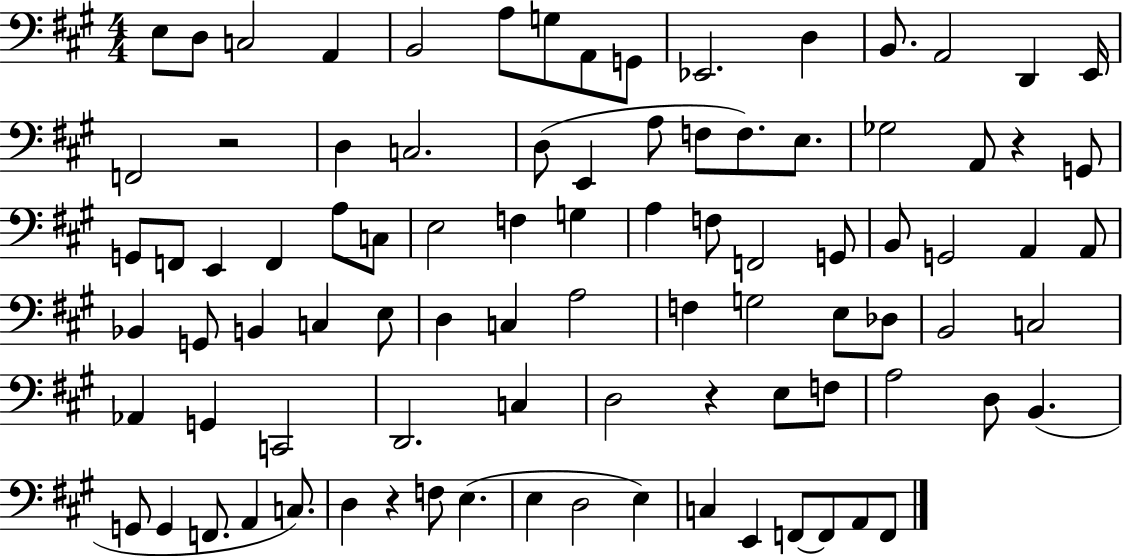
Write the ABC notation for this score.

X:1
T:
M:4/4
L:1/8
K:A clef=bass
E, D, =C,4 A,,2 | B,,4 A, =G, A,, =G,, | _E,,6 D,2 | B,,3/2 A,,4 D,,2 E,,/2 |
=F,,4 z4 | D,2 =C,6 | (D, E,,2 A, =F, =F,3/2) E,3/2 | _G,4 A,, z2 =G,, |
=G,, =F,, E,,2 =F,,2 A, =C, | E,4 =F,2 =G,2 | A,2 =F, =F,,4 =G,, | B,, =G,,4 A,,2 A,, |
_B,,2 =G,, =B,,2 =C,2 E, | D,2 =C,2 A,4 | =F,2 =G,4 E, _D, | B,,4 =C,4 |
_A,,2 =G,,2 =C,,4 | D,,6 =C,2 | D,4 z2 E, =F, | A,4 D, (B,,3 |
=G,, =G,,2 =F,,3/2 A,,2 =C,3/2) | D,2 z2 =F, (E,3 | E,2 D,4 E,2) | =C,2 E,,2 =F,,- =F,, A,, =F,, |]